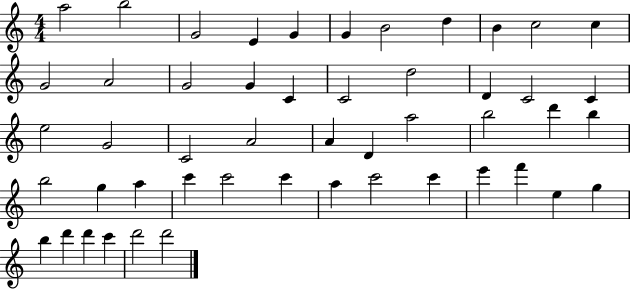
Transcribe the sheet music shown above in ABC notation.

X:1
T:
M:4/4
L:1/8
K:C
a4 b4 | G4 E2 G2 | G2 B4 d2 | B2 c4 c2 |
G4 A4 | G4 G2 C2 | C4 d4 | D2 C4 C2 |
e4 G4 | C4 A4 | A2 D2 a4 | b4 d'2 b2 |
b4 g2 a2 | c'2 c'4 c'2 | a2 c'4 c'2 | e'2 f'2 e2 g2 |
b2 d'2 d'2 c'2 | d'4 d'4 |]